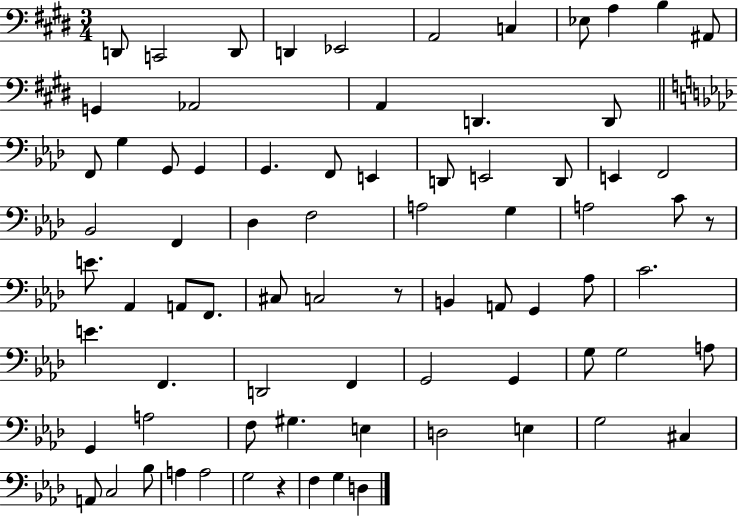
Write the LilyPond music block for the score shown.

{
  \clef bass
  \numericTimeSignature
  \time 3/4
  \key e \major
  d,8 c,2 d,8 | d,4 ees,2 | a,2 c4 | ees8 a4 b4 ais,8 | \break g,4 aes,2 | a,4 d,4. d,8 | \bar "||" \break \key f \minor f,8 g4 g,8 g,4 | g,4. f,8 e,4 | d,8 e,2 d,8 | e,4 f,2 | \break bes,2 f,4 | des4 f2 | a2 g4 | a2 c'8 r8 | \break e'8. aes,4 a,8 f,8. | cis8 c2 r8 | b,4 a,8 g,4 aes8 | c'2. | \break e'4. f,4. | d,2 f,4 | g,2 g,4 | g8 g2 a8 | \break g,4 a2 | f8 gis4. e4 | d2 e4 | g2 cis4 | \break a,8 c2 bes8 | a4 a2 | g2 r4 | f4 g4 d4 | \break \bar "|."
}